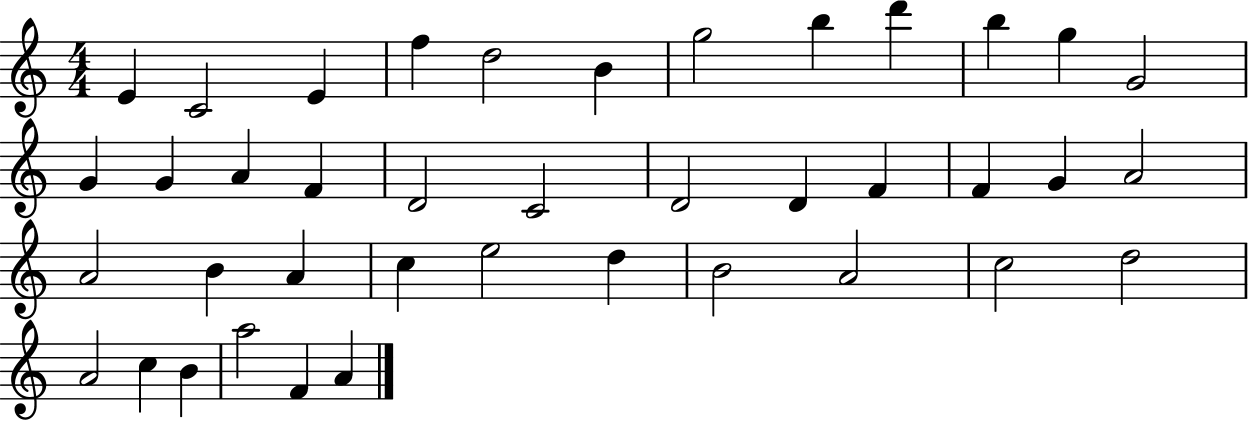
{
  \clef treble
  \numericTimeSignature
  \time 4/4
  \key c \major
  e'4 c'2 e'4 | f''4 d''2 b'4 | g''2 b''4 d'''4 | b''4 g''4 g'2 | \break g'4 g'4 a'4 f'4 | d'2 c'2 | d'2 d'4 f'4 | f'4 g'4 a'2 | \break a'2 b'4 a'4 | c''4 e''2 d''4 | b'2 a'2 | c''2 d''2 | \break a'2 c''4 b'4 | a''2 f'4 a'4 | \bar "|."
}